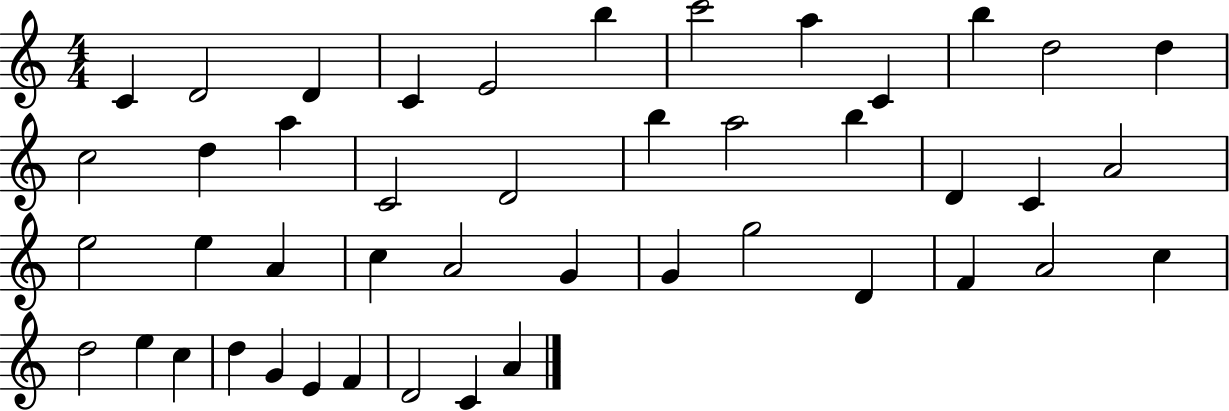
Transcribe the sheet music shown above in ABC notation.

X:1
T:
M:4/4
L:1/8
K:C
C2 D4 D2 | C2 E4 b2 | c'4 a2 C2 | b2 d4 d2 |
c4 d2 a2 | C4 D4 | b2 a4 b2 | D2 C2 A4 |
e4 e2 A2 | c2 A4 G2 | G2 g4 D2 | F2 A4 c2 |
d4 e2 c2 | d2 G2 E2 F2 | D4 C2 A2 |]